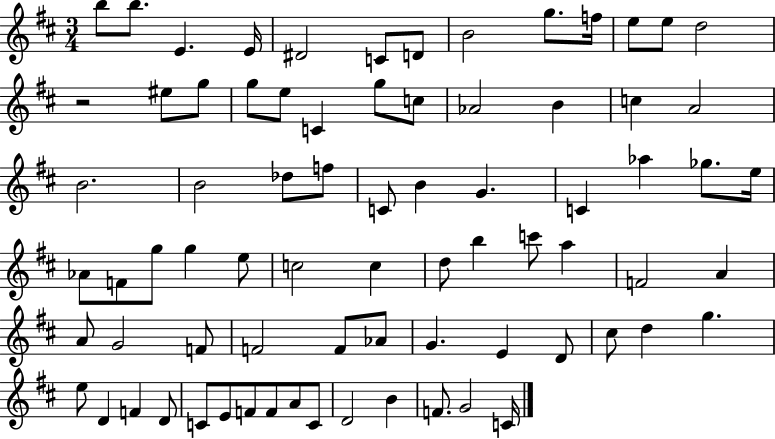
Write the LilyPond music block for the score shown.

{
  \clef treble
  \numericTimeSignature
  \time 3/4
  \key d \major
  b''8 b''8. e'4. e'16 | dis'2 c'8 d'8 | b'2 g''8. f''16 | e''8 e''8 d''2 | \break r2 eis''8 g''8 | g''8 e''8 c'4 g''8 c''8 | aes'2 b'4 | c''4 a'2 | \break b'2. | b'2 des''8 f''8 | c'8 b'4 g'4. | c'4 aes''4 ges''8. e''16 | \break aes'8 f'8 g''8 g''4 e''8 | c''2 c''4 | d''8 b''4 c'''8 a''4 | f'2 a'4 | \break a'8 g'2 f'8 | f'2 f'8 aes'8 | g'4. e'4 d'8 | cis''8 d''4 g''4. | \break e''8 d'4 f'4 d'8 | c'8 e'8 f'8 f'8 a'8 c'8 | d'2 b'4 | f'8. g'2 c'16 | \break \bar "|."
}